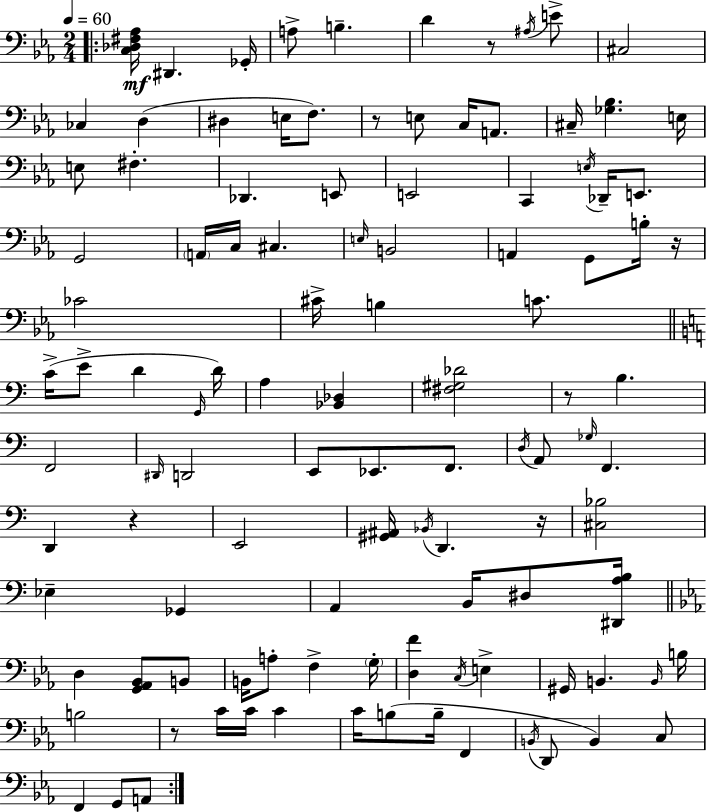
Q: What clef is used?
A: bass